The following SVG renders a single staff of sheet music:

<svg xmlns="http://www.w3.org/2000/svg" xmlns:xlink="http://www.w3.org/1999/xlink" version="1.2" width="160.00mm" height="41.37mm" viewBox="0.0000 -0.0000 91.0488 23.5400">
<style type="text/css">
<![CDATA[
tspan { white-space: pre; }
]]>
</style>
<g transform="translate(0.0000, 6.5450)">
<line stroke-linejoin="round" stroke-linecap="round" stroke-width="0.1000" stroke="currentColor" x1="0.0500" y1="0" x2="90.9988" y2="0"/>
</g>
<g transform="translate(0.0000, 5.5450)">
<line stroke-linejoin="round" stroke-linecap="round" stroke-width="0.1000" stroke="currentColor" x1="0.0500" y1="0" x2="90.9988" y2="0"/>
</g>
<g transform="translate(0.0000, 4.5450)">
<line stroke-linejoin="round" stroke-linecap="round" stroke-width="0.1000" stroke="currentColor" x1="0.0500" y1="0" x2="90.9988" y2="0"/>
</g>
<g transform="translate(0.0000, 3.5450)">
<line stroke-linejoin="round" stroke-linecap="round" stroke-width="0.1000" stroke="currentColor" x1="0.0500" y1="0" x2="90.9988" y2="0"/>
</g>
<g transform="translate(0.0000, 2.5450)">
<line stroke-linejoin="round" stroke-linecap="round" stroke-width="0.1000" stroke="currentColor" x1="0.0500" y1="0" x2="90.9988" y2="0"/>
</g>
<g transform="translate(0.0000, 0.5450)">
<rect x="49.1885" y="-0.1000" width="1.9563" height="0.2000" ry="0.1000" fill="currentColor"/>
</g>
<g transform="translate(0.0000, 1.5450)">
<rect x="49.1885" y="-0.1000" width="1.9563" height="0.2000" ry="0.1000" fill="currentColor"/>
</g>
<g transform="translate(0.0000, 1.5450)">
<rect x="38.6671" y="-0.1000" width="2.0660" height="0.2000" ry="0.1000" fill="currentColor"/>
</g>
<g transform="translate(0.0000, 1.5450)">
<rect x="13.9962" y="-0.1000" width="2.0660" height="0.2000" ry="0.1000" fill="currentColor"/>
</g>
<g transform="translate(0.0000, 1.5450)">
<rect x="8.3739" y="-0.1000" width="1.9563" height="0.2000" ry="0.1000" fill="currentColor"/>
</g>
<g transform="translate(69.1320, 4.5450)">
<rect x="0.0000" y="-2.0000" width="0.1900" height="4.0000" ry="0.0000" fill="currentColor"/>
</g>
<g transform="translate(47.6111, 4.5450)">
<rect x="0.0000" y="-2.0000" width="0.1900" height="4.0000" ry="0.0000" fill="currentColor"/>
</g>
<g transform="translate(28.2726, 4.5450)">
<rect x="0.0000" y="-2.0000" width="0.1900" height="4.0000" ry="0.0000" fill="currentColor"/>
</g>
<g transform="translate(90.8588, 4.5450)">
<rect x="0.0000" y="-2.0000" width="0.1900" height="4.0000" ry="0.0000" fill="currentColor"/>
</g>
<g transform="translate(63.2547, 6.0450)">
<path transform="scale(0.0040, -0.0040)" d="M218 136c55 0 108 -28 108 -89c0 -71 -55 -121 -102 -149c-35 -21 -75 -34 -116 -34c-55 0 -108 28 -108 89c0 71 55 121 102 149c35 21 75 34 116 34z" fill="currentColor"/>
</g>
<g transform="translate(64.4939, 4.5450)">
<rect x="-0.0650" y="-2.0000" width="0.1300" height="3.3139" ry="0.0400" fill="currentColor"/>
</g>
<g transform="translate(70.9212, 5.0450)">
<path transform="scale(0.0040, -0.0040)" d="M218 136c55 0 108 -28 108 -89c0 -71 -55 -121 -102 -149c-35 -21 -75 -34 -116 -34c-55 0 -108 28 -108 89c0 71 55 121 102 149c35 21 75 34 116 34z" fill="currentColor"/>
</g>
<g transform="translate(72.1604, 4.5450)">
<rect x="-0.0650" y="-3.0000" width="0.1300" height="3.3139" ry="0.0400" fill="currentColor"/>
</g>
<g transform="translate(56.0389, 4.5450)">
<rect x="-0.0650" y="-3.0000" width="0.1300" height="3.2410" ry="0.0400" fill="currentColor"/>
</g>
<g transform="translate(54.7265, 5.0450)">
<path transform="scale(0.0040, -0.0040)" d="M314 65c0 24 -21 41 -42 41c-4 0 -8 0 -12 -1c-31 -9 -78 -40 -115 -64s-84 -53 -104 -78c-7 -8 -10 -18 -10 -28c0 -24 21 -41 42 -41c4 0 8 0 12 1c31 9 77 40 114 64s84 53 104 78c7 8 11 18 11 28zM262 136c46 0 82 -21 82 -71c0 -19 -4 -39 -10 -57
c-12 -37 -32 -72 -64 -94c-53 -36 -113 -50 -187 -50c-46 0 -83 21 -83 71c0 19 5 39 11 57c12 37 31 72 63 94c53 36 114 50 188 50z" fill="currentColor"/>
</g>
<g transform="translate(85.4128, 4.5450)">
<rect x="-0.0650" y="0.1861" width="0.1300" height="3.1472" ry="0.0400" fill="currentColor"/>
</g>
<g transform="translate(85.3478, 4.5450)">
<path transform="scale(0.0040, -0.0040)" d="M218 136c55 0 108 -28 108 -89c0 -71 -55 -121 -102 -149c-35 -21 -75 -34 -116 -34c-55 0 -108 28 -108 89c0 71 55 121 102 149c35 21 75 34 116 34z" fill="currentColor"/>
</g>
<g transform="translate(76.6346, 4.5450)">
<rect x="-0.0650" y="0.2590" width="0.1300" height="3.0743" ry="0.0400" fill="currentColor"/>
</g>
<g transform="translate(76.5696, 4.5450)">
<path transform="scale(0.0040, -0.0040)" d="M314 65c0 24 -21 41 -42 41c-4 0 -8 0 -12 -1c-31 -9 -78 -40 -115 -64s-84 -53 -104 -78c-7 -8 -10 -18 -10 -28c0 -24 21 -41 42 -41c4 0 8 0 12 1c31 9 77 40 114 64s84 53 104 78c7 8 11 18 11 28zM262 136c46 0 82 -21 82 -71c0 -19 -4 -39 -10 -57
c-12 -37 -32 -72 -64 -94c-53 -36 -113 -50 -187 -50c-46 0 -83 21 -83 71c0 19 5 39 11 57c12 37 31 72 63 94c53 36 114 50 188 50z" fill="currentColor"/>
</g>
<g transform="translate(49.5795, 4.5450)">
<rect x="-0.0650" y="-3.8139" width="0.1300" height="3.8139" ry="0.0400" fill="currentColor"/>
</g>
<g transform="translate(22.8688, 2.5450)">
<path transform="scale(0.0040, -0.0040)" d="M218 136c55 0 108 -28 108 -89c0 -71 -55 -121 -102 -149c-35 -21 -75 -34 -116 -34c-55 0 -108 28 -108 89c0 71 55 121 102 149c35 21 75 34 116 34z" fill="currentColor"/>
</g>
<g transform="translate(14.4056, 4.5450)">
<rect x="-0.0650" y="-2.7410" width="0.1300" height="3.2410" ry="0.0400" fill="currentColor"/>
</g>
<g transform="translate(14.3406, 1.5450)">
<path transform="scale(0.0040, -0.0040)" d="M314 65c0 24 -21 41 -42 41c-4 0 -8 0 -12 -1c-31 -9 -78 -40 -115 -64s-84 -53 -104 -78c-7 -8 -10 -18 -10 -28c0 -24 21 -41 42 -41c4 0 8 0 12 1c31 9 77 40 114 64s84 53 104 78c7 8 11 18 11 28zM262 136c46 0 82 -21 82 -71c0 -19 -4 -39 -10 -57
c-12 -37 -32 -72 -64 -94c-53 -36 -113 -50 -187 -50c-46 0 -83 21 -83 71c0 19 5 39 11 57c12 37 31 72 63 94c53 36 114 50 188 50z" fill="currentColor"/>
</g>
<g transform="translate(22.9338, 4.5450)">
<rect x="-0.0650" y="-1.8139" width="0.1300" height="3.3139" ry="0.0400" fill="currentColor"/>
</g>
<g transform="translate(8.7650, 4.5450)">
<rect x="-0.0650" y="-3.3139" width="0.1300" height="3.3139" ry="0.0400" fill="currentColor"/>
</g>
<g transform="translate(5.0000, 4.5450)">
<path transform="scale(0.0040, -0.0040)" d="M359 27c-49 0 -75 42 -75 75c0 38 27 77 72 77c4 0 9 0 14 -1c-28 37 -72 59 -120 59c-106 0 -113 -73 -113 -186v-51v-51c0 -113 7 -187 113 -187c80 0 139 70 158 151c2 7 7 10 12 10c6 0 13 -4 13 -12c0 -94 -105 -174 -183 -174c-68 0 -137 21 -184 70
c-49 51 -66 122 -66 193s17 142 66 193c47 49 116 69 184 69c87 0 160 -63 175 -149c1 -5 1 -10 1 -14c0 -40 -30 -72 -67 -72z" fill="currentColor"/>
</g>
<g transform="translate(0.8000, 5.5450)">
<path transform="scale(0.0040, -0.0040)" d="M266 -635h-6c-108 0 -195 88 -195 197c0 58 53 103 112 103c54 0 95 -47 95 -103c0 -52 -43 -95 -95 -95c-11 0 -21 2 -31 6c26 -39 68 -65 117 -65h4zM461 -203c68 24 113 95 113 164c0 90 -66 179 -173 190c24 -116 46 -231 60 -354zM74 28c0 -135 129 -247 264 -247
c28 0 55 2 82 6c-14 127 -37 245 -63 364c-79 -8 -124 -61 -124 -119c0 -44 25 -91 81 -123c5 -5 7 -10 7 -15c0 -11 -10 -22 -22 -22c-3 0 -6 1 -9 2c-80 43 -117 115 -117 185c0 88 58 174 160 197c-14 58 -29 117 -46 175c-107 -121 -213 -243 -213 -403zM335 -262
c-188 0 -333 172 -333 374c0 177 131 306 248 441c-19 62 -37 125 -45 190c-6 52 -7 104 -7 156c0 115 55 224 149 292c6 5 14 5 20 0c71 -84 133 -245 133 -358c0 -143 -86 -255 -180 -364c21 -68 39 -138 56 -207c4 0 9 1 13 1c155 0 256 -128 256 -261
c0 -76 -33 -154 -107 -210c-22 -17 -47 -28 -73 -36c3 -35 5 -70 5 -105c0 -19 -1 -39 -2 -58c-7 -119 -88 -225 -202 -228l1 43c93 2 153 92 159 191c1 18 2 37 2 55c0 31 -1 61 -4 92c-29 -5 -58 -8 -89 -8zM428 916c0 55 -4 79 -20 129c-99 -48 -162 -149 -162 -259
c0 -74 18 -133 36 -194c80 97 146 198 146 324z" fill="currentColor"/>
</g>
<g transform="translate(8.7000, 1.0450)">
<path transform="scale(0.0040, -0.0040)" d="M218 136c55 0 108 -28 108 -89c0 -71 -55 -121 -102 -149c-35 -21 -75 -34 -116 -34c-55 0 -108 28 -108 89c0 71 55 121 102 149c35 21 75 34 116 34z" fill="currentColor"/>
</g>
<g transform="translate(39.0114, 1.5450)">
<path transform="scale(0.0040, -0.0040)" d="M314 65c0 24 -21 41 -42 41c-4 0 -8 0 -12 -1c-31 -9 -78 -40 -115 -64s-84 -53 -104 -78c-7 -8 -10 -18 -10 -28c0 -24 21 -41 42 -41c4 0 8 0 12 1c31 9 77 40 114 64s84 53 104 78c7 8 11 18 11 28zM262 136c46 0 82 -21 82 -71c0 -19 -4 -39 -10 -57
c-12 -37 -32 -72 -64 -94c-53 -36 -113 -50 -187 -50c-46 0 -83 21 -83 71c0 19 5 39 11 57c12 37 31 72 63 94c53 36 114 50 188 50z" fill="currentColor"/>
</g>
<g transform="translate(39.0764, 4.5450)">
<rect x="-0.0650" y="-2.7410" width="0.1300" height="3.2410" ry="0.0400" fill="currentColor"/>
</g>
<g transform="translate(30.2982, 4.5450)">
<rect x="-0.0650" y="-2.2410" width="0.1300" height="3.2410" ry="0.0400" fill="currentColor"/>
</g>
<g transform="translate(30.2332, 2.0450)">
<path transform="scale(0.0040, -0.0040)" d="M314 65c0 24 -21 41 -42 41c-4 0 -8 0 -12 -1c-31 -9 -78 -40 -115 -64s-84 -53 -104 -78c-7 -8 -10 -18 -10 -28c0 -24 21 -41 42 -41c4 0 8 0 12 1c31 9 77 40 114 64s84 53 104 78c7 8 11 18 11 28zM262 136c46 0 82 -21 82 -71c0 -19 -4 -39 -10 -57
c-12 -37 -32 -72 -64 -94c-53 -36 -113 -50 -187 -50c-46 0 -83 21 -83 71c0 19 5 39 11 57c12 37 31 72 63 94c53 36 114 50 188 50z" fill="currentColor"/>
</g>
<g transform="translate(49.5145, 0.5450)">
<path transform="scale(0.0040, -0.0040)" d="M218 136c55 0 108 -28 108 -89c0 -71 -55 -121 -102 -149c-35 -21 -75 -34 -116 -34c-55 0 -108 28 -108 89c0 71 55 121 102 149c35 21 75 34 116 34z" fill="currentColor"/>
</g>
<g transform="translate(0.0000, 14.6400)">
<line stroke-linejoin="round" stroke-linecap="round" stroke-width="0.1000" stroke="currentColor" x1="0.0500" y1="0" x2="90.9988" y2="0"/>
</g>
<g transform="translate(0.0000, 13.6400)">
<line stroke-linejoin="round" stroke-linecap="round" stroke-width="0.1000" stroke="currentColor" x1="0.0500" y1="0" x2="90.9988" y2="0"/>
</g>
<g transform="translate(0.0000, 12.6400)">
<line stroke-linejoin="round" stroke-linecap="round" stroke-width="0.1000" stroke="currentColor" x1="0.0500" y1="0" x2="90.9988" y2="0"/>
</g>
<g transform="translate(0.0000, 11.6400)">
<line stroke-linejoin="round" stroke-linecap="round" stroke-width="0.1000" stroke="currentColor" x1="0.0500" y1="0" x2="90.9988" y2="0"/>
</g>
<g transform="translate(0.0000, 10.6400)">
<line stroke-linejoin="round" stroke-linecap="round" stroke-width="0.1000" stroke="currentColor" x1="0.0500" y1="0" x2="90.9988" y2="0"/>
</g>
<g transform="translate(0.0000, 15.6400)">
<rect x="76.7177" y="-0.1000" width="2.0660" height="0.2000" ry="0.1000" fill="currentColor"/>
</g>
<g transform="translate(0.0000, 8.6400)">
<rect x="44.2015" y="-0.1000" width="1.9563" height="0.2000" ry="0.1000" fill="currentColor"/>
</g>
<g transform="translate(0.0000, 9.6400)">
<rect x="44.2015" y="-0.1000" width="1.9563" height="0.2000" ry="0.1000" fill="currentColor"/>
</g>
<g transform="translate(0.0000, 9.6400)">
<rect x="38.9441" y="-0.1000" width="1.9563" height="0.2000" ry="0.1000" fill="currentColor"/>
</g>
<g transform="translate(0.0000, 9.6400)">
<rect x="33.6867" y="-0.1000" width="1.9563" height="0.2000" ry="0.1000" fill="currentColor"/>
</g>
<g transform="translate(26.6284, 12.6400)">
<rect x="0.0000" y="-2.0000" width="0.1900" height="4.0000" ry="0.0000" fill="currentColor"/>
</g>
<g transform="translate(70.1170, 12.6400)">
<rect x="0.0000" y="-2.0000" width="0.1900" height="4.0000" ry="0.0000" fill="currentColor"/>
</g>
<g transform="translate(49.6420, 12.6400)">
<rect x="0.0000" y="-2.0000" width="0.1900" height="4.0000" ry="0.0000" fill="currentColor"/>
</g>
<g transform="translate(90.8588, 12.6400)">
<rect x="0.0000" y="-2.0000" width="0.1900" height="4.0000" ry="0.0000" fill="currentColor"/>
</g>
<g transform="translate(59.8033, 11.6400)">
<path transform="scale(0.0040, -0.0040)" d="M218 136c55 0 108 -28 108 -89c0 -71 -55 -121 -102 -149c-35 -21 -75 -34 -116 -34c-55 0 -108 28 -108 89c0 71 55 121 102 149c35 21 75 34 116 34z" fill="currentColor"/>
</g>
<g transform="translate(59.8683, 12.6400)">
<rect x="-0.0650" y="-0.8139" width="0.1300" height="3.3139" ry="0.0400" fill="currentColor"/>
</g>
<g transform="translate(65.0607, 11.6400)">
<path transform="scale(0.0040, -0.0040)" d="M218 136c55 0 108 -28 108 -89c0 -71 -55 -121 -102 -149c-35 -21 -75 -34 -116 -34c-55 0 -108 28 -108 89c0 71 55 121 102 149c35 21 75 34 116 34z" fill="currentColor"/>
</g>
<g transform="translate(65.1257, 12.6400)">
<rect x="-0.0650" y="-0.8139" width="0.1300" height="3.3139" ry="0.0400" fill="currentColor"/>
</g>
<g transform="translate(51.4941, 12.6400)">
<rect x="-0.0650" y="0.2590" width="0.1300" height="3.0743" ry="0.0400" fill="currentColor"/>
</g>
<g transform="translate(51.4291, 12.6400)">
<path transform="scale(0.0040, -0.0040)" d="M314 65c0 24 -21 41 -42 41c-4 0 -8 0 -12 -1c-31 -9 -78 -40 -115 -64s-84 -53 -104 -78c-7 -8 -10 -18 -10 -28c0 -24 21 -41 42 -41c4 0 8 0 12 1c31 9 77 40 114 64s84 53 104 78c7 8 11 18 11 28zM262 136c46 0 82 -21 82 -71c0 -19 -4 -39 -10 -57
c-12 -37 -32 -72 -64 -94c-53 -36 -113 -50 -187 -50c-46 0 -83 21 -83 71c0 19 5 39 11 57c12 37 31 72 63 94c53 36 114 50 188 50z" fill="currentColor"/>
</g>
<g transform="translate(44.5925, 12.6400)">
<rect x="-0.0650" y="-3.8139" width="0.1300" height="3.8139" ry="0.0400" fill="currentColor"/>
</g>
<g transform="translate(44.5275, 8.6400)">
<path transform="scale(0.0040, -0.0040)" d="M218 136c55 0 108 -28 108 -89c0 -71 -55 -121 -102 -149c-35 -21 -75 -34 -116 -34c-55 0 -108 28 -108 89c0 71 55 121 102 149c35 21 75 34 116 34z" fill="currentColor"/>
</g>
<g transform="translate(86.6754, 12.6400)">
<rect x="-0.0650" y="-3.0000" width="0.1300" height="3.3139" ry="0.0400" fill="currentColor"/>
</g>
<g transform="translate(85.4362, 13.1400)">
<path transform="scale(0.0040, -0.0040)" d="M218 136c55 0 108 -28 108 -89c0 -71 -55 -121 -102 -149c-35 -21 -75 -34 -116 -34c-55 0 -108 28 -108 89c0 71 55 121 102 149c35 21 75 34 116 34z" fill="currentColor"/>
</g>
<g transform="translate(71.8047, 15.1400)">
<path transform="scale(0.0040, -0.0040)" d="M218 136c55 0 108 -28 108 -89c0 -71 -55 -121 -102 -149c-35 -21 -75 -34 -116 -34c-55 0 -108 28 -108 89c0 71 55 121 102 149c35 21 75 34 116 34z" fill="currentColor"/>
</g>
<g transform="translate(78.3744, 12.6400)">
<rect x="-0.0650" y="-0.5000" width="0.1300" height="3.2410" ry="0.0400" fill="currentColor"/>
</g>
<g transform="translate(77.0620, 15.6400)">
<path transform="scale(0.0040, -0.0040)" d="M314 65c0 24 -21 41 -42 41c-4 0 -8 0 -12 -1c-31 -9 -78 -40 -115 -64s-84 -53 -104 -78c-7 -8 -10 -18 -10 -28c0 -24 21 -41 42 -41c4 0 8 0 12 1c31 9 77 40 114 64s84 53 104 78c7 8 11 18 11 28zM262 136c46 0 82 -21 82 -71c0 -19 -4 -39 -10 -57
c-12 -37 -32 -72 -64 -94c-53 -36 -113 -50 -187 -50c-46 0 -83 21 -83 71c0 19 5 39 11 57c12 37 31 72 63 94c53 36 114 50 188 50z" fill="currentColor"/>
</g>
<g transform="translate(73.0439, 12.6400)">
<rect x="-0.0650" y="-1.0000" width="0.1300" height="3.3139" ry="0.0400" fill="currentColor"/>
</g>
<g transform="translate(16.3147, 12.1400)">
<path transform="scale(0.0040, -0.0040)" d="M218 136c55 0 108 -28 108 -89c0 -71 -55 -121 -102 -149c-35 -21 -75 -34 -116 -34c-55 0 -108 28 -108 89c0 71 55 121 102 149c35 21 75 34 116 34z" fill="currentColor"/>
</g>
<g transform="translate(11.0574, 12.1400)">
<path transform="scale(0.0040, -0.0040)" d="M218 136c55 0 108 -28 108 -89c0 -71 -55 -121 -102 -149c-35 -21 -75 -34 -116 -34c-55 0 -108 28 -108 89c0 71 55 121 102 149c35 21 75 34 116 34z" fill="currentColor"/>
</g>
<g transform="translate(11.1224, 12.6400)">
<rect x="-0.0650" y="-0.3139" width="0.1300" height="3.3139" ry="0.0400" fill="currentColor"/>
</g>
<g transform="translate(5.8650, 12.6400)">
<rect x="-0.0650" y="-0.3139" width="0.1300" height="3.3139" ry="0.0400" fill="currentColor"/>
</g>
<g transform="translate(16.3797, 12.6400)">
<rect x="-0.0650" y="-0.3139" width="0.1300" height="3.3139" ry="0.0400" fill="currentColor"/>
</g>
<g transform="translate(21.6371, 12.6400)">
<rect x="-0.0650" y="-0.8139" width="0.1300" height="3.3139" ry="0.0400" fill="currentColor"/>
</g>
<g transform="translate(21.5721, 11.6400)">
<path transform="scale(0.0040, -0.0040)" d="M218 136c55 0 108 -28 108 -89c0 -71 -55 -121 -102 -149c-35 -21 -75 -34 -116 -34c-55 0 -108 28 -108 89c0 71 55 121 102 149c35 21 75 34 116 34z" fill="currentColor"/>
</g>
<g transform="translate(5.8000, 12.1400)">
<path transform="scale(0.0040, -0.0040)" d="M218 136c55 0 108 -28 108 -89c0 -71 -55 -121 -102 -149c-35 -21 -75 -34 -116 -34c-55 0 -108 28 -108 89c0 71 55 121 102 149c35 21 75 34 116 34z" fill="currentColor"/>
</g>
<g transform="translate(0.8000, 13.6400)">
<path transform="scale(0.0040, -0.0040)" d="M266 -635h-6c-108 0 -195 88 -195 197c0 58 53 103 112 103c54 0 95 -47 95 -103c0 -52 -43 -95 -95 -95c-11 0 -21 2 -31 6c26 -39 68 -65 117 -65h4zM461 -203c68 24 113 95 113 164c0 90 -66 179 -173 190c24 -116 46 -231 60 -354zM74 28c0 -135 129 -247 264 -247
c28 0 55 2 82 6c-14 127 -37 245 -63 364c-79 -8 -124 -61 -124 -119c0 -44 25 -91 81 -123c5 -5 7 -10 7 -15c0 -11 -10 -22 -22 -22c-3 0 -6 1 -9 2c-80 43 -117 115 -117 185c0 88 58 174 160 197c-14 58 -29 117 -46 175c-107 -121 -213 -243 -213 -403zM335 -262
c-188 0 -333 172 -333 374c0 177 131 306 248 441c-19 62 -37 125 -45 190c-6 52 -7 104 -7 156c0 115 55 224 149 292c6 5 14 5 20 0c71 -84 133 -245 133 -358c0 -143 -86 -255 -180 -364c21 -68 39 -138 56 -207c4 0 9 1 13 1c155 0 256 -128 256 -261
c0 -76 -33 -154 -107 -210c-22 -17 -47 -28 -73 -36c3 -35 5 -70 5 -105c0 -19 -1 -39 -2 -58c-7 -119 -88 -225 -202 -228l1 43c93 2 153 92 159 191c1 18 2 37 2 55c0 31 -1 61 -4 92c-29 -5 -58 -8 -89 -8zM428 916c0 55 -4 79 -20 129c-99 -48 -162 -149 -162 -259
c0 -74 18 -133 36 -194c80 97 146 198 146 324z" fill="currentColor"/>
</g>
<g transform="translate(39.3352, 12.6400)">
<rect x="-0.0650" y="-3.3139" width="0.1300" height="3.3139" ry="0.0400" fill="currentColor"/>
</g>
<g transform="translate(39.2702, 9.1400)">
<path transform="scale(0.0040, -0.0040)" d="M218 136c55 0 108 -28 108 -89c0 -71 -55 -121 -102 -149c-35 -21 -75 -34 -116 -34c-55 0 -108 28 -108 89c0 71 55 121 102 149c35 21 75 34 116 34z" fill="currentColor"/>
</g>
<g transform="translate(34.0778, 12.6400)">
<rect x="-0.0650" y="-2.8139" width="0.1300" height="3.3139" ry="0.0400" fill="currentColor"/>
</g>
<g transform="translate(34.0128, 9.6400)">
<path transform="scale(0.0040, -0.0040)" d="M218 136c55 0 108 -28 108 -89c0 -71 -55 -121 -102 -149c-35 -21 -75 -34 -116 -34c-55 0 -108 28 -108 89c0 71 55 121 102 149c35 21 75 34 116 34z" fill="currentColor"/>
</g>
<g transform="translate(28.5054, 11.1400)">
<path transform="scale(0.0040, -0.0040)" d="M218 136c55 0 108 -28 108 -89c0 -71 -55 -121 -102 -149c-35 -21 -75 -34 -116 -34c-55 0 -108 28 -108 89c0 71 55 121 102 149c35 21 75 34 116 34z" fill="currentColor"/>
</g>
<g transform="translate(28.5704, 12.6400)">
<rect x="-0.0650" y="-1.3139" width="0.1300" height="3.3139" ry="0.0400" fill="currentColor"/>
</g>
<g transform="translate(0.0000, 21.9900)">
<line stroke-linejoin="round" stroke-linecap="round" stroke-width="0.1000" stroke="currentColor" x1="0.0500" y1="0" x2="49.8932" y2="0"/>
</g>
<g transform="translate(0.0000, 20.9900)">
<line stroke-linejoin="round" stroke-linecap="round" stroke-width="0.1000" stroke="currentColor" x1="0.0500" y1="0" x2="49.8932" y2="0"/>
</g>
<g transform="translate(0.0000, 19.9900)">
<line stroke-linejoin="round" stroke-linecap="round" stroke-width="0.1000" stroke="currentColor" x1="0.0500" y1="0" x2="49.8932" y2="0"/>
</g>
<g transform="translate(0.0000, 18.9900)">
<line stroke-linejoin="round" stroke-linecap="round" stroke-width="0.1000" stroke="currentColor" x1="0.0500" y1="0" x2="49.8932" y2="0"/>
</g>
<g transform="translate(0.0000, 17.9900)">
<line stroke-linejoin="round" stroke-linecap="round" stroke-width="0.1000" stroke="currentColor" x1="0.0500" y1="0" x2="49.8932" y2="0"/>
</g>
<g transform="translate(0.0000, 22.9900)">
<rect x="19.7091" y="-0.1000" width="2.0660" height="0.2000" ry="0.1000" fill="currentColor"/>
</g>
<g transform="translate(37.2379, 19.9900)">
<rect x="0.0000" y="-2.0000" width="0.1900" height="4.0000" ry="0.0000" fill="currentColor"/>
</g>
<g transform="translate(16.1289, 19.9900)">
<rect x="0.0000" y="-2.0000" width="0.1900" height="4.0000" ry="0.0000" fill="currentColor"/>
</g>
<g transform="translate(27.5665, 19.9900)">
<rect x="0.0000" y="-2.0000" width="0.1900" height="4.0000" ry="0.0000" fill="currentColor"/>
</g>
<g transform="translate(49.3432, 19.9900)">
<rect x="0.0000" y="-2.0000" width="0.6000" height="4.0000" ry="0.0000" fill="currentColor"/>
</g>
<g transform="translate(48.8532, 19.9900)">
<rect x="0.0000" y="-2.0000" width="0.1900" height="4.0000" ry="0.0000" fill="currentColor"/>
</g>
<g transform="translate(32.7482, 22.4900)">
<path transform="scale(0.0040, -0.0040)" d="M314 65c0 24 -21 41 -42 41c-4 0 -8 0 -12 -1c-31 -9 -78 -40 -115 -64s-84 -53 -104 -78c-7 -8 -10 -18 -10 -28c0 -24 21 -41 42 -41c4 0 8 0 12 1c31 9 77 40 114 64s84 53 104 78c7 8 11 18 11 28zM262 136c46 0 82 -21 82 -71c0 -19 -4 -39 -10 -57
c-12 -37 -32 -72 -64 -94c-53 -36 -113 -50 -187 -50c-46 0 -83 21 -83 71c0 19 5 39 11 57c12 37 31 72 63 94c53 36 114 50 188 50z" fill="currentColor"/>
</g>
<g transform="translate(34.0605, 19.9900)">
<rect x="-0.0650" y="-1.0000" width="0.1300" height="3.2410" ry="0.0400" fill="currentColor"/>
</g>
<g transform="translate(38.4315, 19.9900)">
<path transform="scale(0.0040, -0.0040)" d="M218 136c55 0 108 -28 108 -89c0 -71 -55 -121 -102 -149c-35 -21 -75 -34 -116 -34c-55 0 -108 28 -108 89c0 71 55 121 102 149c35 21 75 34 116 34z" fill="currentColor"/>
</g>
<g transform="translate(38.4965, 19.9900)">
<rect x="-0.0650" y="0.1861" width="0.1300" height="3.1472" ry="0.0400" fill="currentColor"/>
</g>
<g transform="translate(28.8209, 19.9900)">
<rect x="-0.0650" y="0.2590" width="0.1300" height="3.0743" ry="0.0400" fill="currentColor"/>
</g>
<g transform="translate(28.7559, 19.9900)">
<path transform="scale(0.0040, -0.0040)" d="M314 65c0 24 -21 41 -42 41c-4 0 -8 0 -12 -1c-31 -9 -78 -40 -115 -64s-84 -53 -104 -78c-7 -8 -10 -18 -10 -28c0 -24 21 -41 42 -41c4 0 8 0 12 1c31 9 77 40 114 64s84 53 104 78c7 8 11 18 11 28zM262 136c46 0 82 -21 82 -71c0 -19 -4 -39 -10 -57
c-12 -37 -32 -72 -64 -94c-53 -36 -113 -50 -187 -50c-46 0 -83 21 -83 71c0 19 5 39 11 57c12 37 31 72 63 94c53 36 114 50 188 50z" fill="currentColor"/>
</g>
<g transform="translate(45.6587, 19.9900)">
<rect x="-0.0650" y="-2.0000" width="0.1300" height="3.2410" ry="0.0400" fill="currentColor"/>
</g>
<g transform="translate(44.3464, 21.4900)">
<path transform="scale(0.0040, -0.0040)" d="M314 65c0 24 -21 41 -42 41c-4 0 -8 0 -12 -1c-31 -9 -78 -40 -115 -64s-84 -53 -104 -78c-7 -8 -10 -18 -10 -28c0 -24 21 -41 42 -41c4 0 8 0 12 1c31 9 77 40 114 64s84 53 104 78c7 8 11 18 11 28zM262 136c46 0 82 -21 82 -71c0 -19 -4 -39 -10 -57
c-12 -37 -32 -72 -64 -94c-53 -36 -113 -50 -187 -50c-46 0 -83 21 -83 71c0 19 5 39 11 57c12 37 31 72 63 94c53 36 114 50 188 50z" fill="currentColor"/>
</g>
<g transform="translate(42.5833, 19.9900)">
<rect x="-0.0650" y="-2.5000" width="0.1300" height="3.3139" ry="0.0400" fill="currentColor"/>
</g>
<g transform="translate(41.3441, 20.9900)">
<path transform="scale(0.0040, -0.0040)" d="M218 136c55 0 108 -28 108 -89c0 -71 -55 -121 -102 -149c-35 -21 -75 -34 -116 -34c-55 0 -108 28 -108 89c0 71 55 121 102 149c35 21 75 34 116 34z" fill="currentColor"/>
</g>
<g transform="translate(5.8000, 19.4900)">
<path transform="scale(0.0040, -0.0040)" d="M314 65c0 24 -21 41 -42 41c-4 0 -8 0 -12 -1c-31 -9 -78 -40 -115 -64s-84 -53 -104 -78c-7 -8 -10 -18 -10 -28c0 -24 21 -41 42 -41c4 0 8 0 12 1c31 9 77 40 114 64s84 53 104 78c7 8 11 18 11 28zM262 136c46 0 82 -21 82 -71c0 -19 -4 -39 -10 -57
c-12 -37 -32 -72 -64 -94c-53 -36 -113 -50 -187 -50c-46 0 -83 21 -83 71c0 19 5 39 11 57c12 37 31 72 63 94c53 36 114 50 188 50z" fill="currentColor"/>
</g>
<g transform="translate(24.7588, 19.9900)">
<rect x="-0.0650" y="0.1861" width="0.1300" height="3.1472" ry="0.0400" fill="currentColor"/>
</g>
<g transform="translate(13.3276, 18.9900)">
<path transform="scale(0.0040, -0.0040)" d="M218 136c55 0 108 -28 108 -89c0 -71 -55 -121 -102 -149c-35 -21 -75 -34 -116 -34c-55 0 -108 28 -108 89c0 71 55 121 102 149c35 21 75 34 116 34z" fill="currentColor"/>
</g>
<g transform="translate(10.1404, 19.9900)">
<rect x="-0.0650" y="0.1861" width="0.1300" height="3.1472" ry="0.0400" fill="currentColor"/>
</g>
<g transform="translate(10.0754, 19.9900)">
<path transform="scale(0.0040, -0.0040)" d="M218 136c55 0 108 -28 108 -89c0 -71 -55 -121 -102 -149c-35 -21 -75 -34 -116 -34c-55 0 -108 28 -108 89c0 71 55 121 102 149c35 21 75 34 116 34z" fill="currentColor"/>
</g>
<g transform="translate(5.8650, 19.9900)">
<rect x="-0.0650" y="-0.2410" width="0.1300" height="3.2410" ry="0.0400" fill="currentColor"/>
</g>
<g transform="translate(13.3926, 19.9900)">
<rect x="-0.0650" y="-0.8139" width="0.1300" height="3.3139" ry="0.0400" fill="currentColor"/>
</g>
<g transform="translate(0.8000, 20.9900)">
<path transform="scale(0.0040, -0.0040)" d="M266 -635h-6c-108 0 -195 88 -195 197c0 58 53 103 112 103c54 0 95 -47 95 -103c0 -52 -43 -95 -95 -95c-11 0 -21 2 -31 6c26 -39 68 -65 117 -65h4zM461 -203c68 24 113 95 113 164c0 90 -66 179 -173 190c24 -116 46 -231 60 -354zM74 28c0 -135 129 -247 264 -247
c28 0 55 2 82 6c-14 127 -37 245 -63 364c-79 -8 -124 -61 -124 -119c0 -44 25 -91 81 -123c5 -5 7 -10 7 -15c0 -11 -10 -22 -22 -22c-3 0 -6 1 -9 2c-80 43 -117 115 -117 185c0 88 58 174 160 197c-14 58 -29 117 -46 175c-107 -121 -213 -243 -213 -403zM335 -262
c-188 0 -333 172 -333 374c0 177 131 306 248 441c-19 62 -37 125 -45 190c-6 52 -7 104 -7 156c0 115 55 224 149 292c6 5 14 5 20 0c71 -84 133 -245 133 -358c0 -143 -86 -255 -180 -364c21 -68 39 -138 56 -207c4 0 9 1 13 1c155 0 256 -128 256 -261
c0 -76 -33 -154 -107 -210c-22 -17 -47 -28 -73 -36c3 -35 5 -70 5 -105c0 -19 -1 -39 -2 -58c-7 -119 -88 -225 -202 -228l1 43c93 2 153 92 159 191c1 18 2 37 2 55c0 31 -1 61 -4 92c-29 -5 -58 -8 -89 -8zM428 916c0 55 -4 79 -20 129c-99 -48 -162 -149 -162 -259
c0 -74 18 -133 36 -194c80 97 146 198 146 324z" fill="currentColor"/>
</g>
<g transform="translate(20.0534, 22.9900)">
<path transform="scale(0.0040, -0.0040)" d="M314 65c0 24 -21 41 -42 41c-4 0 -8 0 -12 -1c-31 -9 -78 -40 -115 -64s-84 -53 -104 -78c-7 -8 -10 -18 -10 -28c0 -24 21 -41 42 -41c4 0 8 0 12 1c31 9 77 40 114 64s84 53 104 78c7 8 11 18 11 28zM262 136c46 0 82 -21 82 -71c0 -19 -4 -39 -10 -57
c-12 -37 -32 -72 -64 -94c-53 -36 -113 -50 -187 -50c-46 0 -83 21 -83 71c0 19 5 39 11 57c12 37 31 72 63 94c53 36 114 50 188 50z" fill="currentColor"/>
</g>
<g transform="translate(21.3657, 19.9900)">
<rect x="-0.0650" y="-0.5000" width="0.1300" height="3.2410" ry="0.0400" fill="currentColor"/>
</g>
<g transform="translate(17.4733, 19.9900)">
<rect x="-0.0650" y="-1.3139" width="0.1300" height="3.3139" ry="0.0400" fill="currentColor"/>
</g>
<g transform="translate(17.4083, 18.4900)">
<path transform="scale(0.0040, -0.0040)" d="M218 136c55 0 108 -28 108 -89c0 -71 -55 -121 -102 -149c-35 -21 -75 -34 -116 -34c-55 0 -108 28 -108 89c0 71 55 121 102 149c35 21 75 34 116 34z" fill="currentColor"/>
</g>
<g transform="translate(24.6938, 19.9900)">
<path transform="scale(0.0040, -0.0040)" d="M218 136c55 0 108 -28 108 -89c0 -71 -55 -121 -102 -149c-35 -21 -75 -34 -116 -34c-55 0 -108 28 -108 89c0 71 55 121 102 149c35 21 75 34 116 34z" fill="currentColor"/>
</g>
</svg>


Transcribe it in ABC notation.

X:1
T:
M:C
L:1/8
K:C
b2 a4 f2 | g4 a4 | c'2 A4 F2 | A2 B4 B2 |
c2 c2 c2 d2 | e2 a2 b2 c'2 | B4 d2 d2 | D2 C4 A2 |
c4 B2 d2 | e2 C4 B2 | B4 D4 | B2 G2 F4 |]